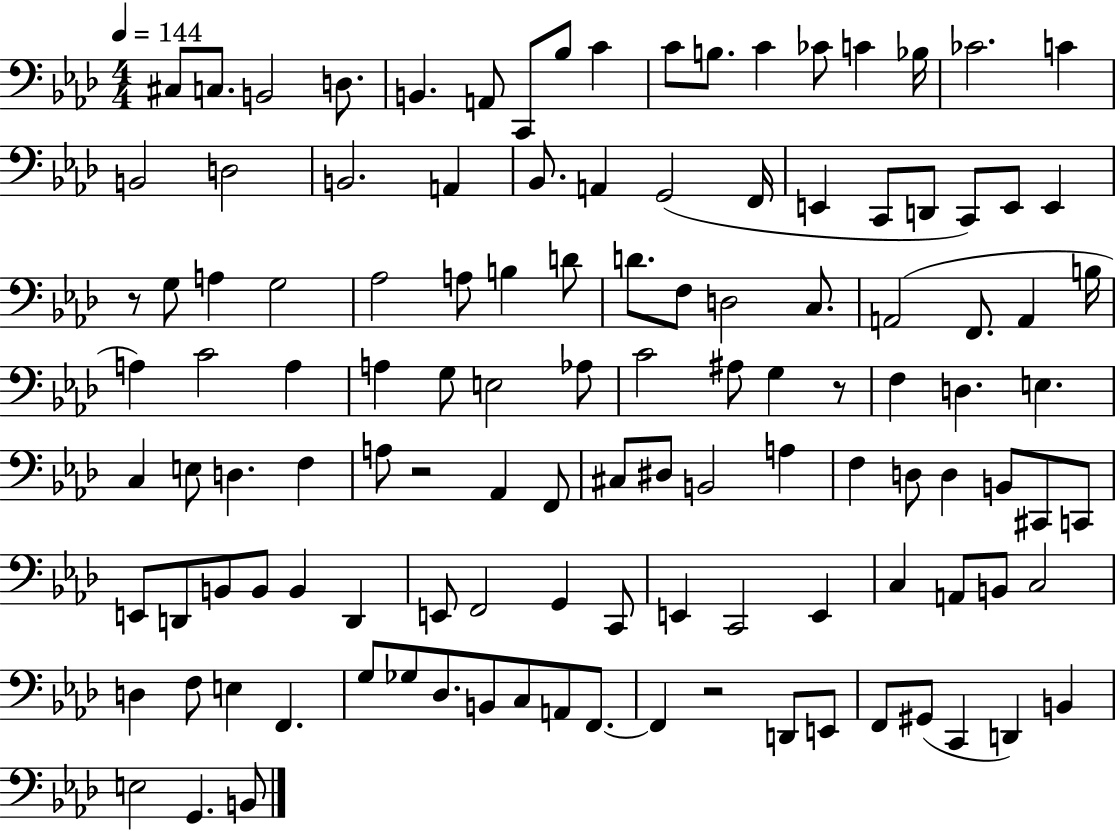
X:1
T:
M:4/4
L:1/8
Q:1/4=144
K:Ab clef=bass
^C, =C,3/2 =B,,4 =D,3/2 | =B,,3 =A,, C,, _B, C2 | C =B,3/2 C2 _C =C2 _B,/2 | _C6 =C2 |
=B,,4 =D,4 | =B,,6 =A,,2 | B,,3/2 =A,,2 (G,,4 F,,/2 | =E,,2 C,, =D,, C,,) =E,, =E,,2 |
z G, =A,2 G,4 | A,4 =A, =B,2 =D | =D3/2 F, =D,4 C,3/2 | (=A,,4 F,,3/2 =A,,2 =B,/2 |
=A,2) C4 =A,2 | =A,2 G, =E,4 _A, | C4 ^A, G,2 z | F,2 =D,3 =E,3 |
C,2 =E, =D,3 F,2 | =A, z4 _A,,2 F,, | ^C, ^D, =B,,4 =A,2 | F,2 =D, =D,2 =B,, ^C,, =C,, |
=E,, =D,, =B,, =B,, =B,,2 =D,,2 | =E,, F,,4 G,,2 C,, | =E,,2 C,,4 =E,,2 | C,2 =A,, =B,, C,4 |
=D,2 F, =E,2 F,,3 | G, _G, D,3/2 =B,, C, =A,, F,,3/2- | F,,2 z4 =D,, =E,, | F,, (^G,, C,,2 =D,,2) =B,,2 |
=E,4 G,,3 =B,, |]